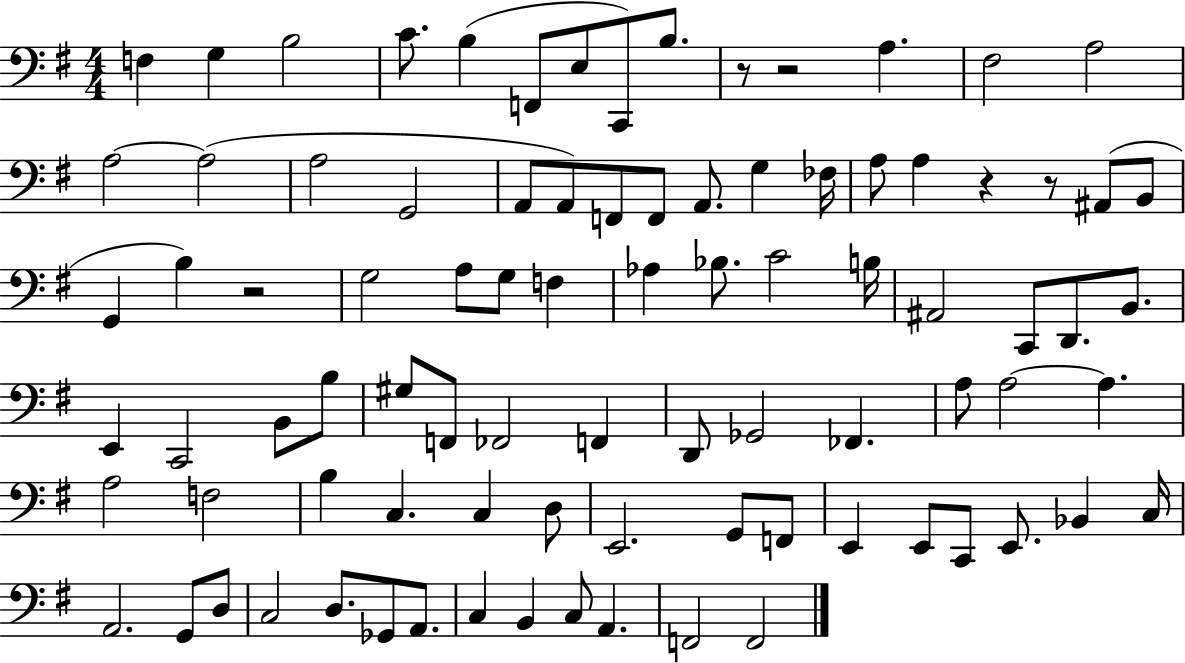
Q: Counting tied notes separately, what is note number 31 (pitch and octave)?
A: A3